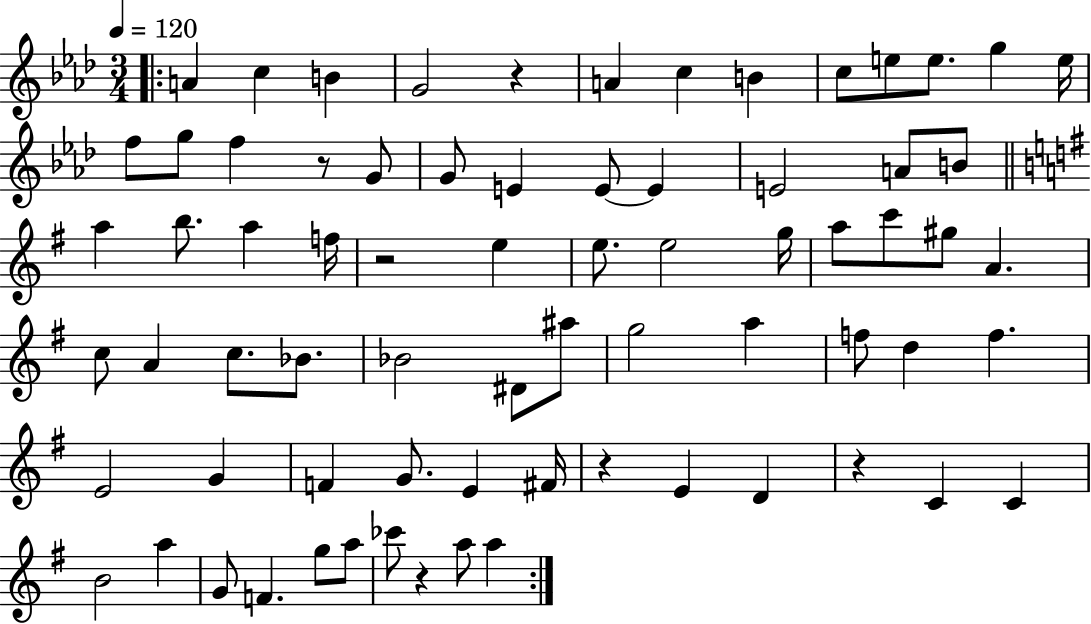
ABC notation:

X:1
T:
M:3/4
L:1/8
Q:1/4=120
K:Ab
|: =A2 c2 =B2 | G4 z2 | =A2 c2 =B2 | c =e =e3/2 g2 =e/2 |
f g f2 z G | G =E2 =E- =E2 | =E4 =A =B ||
K:G
a2 b3/2 a2 =f/2 | z4 e2 | e3/2 e4 g/2 | a c' ^g A3 |
c A2 c3/2 _B3/2 | _B4 ^D ^a | g4 a2 | =f d2 =f3 |
E4 G2 | =F2 G3/2 E2 ^F/2 | z2 E2 D2 | z2 C2 C2 |
B4 a2 | G =F3 g a | _c' z2 a a2 :|